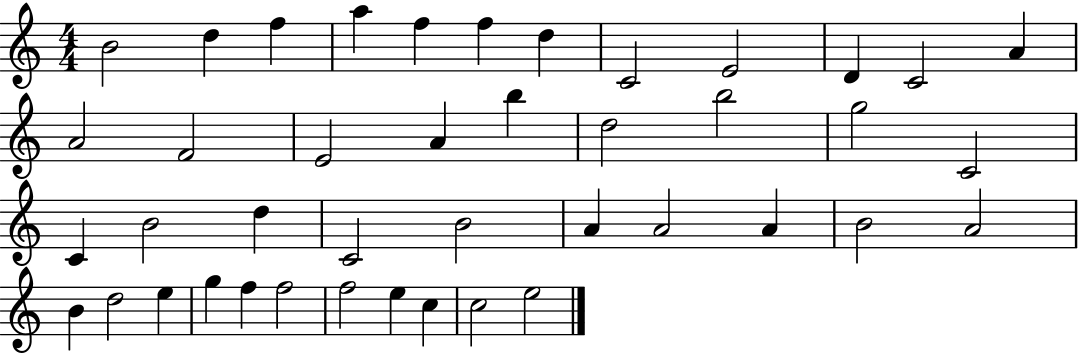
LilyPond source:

{
  \clef treble
  \numericTimeSignature
  \time 4/4
  \key c \major
  b'2 d''4 f''4 | a''4 f''4 f''4 d''4 | c'2 e'2 | d'4 c'2 a'4 | \break a'2 f'2 | e'2 a'4 b''4 | d''2 b''2 | g''2 c'2 | \break c'4 b'2 d''4 | c'2 b'2 | a'4 a'2 a'4 | b'2 a'2 | \break b'4 d''2 e''4 | g''4 f''4 f''2 | f''2 e''4 c''4 | c''2 e''2 | \break \bar "|."
}